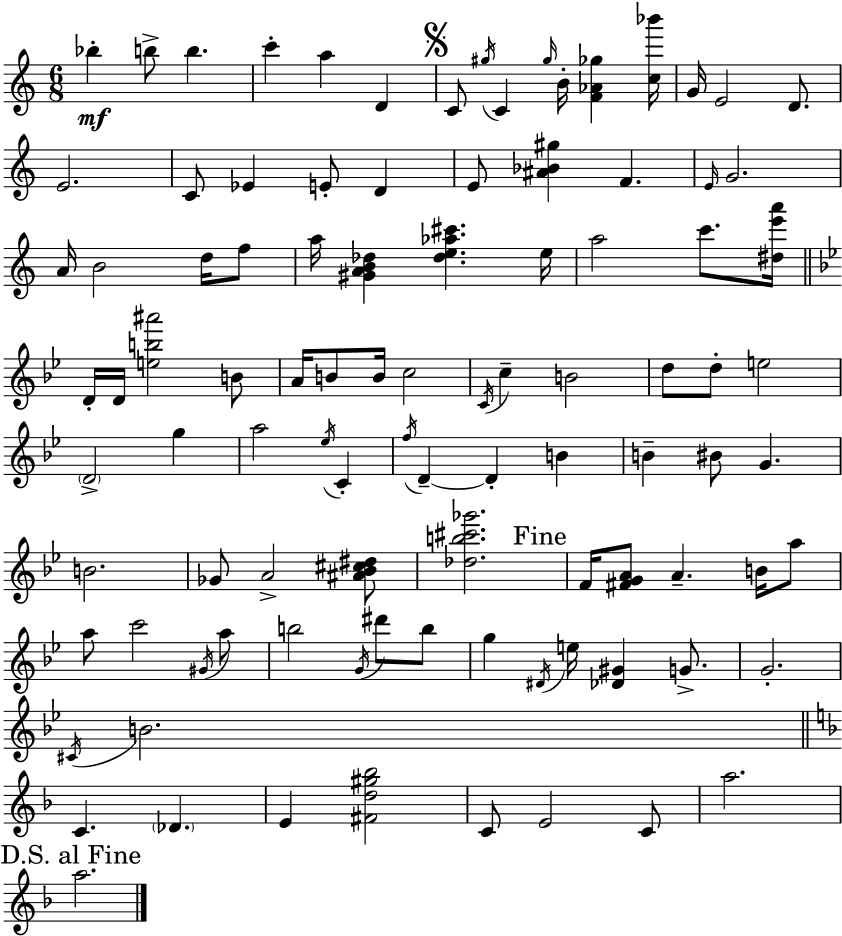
Bb5/q B5/e B5/q. C6/q A5/q D4/q C4/e {G#5/s} C4/q {G#5/s} B4/s [F4,Ab4,Gb5]/q [C5,Bb6]/s G4/s E4/h D4/e. E4/h. C4/e Eb4/q E4/e D4/q E4/e [A#4,Bb4,G#5]/q F4/q. {E4/s} G4/h. A4/s B4/h D5/s F5/e A5/s [G#4,A4,B4,Db5]/q [Db5,E5,Ab5,C#6]/q. E5/s A5/h C6/e. [D#5,E6,A6]/s D4/s D4/s [E5,B5,A#6]/h B4/e A4/s B4/e B4/s C5/h {C4/s} C5/q B4/h D5/e D5/e E5/h D4/h G5/q A5/h {Eb5/s} C4/q {F5/s} D4/q D4/q B4/q B4/q B#4/e G4/q. B4/h. Gb4/e A4/h [A#4,Bb4,C#5,D#5]/e [Db5,B5,C#6,Gb6]/h. F4/s [F#4,G4,A4]/e A4/q. B4/s A5/e A5/e C6/h {G#4/s} A5/e B5/h {G4/s} D#6/e B5/e G5/q {D#4/s} E5/s [Db4,G#4]/q G4/e. G4/h. {C#4/s} B4/h. C4/q. Db4/q. E4/q [F#4,D5,G#5,Bb5]/h C4/e E4/h C4/e A5/h. A5/h.